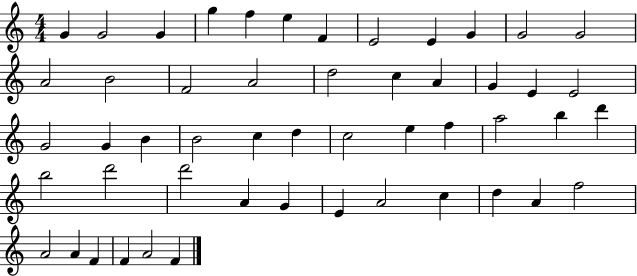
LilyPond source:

{
  \clef treble
  \numericTimeSignature
  \time 4/4
  \key c \major
  g'4 g'2 g'4 | g''4 f''4 e''4 f'4 | e'2 e'4 g'4 | g'2 g'2 | \break a'2 b'2 | f'2 a'2 | d''2 c''4 a'4 | g'4 e'4 e'2 | \break g'2 g'4 b'4 | b'2 c''4 d''4 | c''2 e''4 f''4 | a''2 b''4 d'''4 | \break b''2 d'''2 | d'''2 a'4 g'4 | e'4 a'2 c''4 | d''4 a'4 f''2 | \break a'2 a'4 f'4 | f'4 a'2 f'4 | \bar "|."
}